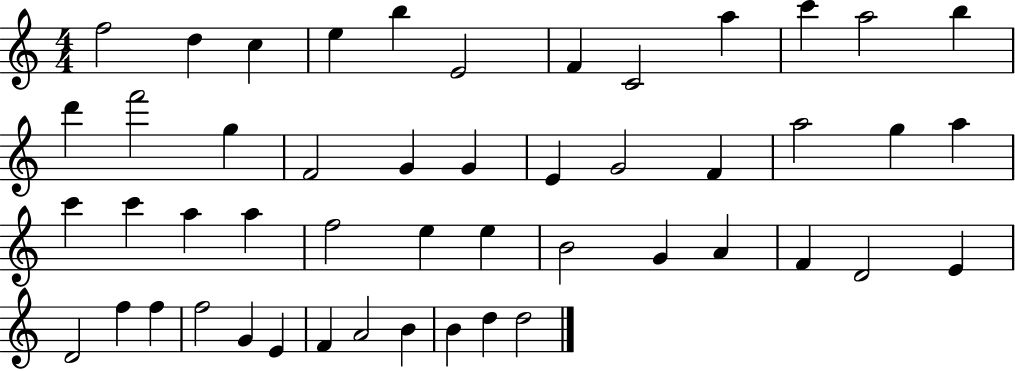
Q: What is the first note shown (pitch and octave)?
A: F5